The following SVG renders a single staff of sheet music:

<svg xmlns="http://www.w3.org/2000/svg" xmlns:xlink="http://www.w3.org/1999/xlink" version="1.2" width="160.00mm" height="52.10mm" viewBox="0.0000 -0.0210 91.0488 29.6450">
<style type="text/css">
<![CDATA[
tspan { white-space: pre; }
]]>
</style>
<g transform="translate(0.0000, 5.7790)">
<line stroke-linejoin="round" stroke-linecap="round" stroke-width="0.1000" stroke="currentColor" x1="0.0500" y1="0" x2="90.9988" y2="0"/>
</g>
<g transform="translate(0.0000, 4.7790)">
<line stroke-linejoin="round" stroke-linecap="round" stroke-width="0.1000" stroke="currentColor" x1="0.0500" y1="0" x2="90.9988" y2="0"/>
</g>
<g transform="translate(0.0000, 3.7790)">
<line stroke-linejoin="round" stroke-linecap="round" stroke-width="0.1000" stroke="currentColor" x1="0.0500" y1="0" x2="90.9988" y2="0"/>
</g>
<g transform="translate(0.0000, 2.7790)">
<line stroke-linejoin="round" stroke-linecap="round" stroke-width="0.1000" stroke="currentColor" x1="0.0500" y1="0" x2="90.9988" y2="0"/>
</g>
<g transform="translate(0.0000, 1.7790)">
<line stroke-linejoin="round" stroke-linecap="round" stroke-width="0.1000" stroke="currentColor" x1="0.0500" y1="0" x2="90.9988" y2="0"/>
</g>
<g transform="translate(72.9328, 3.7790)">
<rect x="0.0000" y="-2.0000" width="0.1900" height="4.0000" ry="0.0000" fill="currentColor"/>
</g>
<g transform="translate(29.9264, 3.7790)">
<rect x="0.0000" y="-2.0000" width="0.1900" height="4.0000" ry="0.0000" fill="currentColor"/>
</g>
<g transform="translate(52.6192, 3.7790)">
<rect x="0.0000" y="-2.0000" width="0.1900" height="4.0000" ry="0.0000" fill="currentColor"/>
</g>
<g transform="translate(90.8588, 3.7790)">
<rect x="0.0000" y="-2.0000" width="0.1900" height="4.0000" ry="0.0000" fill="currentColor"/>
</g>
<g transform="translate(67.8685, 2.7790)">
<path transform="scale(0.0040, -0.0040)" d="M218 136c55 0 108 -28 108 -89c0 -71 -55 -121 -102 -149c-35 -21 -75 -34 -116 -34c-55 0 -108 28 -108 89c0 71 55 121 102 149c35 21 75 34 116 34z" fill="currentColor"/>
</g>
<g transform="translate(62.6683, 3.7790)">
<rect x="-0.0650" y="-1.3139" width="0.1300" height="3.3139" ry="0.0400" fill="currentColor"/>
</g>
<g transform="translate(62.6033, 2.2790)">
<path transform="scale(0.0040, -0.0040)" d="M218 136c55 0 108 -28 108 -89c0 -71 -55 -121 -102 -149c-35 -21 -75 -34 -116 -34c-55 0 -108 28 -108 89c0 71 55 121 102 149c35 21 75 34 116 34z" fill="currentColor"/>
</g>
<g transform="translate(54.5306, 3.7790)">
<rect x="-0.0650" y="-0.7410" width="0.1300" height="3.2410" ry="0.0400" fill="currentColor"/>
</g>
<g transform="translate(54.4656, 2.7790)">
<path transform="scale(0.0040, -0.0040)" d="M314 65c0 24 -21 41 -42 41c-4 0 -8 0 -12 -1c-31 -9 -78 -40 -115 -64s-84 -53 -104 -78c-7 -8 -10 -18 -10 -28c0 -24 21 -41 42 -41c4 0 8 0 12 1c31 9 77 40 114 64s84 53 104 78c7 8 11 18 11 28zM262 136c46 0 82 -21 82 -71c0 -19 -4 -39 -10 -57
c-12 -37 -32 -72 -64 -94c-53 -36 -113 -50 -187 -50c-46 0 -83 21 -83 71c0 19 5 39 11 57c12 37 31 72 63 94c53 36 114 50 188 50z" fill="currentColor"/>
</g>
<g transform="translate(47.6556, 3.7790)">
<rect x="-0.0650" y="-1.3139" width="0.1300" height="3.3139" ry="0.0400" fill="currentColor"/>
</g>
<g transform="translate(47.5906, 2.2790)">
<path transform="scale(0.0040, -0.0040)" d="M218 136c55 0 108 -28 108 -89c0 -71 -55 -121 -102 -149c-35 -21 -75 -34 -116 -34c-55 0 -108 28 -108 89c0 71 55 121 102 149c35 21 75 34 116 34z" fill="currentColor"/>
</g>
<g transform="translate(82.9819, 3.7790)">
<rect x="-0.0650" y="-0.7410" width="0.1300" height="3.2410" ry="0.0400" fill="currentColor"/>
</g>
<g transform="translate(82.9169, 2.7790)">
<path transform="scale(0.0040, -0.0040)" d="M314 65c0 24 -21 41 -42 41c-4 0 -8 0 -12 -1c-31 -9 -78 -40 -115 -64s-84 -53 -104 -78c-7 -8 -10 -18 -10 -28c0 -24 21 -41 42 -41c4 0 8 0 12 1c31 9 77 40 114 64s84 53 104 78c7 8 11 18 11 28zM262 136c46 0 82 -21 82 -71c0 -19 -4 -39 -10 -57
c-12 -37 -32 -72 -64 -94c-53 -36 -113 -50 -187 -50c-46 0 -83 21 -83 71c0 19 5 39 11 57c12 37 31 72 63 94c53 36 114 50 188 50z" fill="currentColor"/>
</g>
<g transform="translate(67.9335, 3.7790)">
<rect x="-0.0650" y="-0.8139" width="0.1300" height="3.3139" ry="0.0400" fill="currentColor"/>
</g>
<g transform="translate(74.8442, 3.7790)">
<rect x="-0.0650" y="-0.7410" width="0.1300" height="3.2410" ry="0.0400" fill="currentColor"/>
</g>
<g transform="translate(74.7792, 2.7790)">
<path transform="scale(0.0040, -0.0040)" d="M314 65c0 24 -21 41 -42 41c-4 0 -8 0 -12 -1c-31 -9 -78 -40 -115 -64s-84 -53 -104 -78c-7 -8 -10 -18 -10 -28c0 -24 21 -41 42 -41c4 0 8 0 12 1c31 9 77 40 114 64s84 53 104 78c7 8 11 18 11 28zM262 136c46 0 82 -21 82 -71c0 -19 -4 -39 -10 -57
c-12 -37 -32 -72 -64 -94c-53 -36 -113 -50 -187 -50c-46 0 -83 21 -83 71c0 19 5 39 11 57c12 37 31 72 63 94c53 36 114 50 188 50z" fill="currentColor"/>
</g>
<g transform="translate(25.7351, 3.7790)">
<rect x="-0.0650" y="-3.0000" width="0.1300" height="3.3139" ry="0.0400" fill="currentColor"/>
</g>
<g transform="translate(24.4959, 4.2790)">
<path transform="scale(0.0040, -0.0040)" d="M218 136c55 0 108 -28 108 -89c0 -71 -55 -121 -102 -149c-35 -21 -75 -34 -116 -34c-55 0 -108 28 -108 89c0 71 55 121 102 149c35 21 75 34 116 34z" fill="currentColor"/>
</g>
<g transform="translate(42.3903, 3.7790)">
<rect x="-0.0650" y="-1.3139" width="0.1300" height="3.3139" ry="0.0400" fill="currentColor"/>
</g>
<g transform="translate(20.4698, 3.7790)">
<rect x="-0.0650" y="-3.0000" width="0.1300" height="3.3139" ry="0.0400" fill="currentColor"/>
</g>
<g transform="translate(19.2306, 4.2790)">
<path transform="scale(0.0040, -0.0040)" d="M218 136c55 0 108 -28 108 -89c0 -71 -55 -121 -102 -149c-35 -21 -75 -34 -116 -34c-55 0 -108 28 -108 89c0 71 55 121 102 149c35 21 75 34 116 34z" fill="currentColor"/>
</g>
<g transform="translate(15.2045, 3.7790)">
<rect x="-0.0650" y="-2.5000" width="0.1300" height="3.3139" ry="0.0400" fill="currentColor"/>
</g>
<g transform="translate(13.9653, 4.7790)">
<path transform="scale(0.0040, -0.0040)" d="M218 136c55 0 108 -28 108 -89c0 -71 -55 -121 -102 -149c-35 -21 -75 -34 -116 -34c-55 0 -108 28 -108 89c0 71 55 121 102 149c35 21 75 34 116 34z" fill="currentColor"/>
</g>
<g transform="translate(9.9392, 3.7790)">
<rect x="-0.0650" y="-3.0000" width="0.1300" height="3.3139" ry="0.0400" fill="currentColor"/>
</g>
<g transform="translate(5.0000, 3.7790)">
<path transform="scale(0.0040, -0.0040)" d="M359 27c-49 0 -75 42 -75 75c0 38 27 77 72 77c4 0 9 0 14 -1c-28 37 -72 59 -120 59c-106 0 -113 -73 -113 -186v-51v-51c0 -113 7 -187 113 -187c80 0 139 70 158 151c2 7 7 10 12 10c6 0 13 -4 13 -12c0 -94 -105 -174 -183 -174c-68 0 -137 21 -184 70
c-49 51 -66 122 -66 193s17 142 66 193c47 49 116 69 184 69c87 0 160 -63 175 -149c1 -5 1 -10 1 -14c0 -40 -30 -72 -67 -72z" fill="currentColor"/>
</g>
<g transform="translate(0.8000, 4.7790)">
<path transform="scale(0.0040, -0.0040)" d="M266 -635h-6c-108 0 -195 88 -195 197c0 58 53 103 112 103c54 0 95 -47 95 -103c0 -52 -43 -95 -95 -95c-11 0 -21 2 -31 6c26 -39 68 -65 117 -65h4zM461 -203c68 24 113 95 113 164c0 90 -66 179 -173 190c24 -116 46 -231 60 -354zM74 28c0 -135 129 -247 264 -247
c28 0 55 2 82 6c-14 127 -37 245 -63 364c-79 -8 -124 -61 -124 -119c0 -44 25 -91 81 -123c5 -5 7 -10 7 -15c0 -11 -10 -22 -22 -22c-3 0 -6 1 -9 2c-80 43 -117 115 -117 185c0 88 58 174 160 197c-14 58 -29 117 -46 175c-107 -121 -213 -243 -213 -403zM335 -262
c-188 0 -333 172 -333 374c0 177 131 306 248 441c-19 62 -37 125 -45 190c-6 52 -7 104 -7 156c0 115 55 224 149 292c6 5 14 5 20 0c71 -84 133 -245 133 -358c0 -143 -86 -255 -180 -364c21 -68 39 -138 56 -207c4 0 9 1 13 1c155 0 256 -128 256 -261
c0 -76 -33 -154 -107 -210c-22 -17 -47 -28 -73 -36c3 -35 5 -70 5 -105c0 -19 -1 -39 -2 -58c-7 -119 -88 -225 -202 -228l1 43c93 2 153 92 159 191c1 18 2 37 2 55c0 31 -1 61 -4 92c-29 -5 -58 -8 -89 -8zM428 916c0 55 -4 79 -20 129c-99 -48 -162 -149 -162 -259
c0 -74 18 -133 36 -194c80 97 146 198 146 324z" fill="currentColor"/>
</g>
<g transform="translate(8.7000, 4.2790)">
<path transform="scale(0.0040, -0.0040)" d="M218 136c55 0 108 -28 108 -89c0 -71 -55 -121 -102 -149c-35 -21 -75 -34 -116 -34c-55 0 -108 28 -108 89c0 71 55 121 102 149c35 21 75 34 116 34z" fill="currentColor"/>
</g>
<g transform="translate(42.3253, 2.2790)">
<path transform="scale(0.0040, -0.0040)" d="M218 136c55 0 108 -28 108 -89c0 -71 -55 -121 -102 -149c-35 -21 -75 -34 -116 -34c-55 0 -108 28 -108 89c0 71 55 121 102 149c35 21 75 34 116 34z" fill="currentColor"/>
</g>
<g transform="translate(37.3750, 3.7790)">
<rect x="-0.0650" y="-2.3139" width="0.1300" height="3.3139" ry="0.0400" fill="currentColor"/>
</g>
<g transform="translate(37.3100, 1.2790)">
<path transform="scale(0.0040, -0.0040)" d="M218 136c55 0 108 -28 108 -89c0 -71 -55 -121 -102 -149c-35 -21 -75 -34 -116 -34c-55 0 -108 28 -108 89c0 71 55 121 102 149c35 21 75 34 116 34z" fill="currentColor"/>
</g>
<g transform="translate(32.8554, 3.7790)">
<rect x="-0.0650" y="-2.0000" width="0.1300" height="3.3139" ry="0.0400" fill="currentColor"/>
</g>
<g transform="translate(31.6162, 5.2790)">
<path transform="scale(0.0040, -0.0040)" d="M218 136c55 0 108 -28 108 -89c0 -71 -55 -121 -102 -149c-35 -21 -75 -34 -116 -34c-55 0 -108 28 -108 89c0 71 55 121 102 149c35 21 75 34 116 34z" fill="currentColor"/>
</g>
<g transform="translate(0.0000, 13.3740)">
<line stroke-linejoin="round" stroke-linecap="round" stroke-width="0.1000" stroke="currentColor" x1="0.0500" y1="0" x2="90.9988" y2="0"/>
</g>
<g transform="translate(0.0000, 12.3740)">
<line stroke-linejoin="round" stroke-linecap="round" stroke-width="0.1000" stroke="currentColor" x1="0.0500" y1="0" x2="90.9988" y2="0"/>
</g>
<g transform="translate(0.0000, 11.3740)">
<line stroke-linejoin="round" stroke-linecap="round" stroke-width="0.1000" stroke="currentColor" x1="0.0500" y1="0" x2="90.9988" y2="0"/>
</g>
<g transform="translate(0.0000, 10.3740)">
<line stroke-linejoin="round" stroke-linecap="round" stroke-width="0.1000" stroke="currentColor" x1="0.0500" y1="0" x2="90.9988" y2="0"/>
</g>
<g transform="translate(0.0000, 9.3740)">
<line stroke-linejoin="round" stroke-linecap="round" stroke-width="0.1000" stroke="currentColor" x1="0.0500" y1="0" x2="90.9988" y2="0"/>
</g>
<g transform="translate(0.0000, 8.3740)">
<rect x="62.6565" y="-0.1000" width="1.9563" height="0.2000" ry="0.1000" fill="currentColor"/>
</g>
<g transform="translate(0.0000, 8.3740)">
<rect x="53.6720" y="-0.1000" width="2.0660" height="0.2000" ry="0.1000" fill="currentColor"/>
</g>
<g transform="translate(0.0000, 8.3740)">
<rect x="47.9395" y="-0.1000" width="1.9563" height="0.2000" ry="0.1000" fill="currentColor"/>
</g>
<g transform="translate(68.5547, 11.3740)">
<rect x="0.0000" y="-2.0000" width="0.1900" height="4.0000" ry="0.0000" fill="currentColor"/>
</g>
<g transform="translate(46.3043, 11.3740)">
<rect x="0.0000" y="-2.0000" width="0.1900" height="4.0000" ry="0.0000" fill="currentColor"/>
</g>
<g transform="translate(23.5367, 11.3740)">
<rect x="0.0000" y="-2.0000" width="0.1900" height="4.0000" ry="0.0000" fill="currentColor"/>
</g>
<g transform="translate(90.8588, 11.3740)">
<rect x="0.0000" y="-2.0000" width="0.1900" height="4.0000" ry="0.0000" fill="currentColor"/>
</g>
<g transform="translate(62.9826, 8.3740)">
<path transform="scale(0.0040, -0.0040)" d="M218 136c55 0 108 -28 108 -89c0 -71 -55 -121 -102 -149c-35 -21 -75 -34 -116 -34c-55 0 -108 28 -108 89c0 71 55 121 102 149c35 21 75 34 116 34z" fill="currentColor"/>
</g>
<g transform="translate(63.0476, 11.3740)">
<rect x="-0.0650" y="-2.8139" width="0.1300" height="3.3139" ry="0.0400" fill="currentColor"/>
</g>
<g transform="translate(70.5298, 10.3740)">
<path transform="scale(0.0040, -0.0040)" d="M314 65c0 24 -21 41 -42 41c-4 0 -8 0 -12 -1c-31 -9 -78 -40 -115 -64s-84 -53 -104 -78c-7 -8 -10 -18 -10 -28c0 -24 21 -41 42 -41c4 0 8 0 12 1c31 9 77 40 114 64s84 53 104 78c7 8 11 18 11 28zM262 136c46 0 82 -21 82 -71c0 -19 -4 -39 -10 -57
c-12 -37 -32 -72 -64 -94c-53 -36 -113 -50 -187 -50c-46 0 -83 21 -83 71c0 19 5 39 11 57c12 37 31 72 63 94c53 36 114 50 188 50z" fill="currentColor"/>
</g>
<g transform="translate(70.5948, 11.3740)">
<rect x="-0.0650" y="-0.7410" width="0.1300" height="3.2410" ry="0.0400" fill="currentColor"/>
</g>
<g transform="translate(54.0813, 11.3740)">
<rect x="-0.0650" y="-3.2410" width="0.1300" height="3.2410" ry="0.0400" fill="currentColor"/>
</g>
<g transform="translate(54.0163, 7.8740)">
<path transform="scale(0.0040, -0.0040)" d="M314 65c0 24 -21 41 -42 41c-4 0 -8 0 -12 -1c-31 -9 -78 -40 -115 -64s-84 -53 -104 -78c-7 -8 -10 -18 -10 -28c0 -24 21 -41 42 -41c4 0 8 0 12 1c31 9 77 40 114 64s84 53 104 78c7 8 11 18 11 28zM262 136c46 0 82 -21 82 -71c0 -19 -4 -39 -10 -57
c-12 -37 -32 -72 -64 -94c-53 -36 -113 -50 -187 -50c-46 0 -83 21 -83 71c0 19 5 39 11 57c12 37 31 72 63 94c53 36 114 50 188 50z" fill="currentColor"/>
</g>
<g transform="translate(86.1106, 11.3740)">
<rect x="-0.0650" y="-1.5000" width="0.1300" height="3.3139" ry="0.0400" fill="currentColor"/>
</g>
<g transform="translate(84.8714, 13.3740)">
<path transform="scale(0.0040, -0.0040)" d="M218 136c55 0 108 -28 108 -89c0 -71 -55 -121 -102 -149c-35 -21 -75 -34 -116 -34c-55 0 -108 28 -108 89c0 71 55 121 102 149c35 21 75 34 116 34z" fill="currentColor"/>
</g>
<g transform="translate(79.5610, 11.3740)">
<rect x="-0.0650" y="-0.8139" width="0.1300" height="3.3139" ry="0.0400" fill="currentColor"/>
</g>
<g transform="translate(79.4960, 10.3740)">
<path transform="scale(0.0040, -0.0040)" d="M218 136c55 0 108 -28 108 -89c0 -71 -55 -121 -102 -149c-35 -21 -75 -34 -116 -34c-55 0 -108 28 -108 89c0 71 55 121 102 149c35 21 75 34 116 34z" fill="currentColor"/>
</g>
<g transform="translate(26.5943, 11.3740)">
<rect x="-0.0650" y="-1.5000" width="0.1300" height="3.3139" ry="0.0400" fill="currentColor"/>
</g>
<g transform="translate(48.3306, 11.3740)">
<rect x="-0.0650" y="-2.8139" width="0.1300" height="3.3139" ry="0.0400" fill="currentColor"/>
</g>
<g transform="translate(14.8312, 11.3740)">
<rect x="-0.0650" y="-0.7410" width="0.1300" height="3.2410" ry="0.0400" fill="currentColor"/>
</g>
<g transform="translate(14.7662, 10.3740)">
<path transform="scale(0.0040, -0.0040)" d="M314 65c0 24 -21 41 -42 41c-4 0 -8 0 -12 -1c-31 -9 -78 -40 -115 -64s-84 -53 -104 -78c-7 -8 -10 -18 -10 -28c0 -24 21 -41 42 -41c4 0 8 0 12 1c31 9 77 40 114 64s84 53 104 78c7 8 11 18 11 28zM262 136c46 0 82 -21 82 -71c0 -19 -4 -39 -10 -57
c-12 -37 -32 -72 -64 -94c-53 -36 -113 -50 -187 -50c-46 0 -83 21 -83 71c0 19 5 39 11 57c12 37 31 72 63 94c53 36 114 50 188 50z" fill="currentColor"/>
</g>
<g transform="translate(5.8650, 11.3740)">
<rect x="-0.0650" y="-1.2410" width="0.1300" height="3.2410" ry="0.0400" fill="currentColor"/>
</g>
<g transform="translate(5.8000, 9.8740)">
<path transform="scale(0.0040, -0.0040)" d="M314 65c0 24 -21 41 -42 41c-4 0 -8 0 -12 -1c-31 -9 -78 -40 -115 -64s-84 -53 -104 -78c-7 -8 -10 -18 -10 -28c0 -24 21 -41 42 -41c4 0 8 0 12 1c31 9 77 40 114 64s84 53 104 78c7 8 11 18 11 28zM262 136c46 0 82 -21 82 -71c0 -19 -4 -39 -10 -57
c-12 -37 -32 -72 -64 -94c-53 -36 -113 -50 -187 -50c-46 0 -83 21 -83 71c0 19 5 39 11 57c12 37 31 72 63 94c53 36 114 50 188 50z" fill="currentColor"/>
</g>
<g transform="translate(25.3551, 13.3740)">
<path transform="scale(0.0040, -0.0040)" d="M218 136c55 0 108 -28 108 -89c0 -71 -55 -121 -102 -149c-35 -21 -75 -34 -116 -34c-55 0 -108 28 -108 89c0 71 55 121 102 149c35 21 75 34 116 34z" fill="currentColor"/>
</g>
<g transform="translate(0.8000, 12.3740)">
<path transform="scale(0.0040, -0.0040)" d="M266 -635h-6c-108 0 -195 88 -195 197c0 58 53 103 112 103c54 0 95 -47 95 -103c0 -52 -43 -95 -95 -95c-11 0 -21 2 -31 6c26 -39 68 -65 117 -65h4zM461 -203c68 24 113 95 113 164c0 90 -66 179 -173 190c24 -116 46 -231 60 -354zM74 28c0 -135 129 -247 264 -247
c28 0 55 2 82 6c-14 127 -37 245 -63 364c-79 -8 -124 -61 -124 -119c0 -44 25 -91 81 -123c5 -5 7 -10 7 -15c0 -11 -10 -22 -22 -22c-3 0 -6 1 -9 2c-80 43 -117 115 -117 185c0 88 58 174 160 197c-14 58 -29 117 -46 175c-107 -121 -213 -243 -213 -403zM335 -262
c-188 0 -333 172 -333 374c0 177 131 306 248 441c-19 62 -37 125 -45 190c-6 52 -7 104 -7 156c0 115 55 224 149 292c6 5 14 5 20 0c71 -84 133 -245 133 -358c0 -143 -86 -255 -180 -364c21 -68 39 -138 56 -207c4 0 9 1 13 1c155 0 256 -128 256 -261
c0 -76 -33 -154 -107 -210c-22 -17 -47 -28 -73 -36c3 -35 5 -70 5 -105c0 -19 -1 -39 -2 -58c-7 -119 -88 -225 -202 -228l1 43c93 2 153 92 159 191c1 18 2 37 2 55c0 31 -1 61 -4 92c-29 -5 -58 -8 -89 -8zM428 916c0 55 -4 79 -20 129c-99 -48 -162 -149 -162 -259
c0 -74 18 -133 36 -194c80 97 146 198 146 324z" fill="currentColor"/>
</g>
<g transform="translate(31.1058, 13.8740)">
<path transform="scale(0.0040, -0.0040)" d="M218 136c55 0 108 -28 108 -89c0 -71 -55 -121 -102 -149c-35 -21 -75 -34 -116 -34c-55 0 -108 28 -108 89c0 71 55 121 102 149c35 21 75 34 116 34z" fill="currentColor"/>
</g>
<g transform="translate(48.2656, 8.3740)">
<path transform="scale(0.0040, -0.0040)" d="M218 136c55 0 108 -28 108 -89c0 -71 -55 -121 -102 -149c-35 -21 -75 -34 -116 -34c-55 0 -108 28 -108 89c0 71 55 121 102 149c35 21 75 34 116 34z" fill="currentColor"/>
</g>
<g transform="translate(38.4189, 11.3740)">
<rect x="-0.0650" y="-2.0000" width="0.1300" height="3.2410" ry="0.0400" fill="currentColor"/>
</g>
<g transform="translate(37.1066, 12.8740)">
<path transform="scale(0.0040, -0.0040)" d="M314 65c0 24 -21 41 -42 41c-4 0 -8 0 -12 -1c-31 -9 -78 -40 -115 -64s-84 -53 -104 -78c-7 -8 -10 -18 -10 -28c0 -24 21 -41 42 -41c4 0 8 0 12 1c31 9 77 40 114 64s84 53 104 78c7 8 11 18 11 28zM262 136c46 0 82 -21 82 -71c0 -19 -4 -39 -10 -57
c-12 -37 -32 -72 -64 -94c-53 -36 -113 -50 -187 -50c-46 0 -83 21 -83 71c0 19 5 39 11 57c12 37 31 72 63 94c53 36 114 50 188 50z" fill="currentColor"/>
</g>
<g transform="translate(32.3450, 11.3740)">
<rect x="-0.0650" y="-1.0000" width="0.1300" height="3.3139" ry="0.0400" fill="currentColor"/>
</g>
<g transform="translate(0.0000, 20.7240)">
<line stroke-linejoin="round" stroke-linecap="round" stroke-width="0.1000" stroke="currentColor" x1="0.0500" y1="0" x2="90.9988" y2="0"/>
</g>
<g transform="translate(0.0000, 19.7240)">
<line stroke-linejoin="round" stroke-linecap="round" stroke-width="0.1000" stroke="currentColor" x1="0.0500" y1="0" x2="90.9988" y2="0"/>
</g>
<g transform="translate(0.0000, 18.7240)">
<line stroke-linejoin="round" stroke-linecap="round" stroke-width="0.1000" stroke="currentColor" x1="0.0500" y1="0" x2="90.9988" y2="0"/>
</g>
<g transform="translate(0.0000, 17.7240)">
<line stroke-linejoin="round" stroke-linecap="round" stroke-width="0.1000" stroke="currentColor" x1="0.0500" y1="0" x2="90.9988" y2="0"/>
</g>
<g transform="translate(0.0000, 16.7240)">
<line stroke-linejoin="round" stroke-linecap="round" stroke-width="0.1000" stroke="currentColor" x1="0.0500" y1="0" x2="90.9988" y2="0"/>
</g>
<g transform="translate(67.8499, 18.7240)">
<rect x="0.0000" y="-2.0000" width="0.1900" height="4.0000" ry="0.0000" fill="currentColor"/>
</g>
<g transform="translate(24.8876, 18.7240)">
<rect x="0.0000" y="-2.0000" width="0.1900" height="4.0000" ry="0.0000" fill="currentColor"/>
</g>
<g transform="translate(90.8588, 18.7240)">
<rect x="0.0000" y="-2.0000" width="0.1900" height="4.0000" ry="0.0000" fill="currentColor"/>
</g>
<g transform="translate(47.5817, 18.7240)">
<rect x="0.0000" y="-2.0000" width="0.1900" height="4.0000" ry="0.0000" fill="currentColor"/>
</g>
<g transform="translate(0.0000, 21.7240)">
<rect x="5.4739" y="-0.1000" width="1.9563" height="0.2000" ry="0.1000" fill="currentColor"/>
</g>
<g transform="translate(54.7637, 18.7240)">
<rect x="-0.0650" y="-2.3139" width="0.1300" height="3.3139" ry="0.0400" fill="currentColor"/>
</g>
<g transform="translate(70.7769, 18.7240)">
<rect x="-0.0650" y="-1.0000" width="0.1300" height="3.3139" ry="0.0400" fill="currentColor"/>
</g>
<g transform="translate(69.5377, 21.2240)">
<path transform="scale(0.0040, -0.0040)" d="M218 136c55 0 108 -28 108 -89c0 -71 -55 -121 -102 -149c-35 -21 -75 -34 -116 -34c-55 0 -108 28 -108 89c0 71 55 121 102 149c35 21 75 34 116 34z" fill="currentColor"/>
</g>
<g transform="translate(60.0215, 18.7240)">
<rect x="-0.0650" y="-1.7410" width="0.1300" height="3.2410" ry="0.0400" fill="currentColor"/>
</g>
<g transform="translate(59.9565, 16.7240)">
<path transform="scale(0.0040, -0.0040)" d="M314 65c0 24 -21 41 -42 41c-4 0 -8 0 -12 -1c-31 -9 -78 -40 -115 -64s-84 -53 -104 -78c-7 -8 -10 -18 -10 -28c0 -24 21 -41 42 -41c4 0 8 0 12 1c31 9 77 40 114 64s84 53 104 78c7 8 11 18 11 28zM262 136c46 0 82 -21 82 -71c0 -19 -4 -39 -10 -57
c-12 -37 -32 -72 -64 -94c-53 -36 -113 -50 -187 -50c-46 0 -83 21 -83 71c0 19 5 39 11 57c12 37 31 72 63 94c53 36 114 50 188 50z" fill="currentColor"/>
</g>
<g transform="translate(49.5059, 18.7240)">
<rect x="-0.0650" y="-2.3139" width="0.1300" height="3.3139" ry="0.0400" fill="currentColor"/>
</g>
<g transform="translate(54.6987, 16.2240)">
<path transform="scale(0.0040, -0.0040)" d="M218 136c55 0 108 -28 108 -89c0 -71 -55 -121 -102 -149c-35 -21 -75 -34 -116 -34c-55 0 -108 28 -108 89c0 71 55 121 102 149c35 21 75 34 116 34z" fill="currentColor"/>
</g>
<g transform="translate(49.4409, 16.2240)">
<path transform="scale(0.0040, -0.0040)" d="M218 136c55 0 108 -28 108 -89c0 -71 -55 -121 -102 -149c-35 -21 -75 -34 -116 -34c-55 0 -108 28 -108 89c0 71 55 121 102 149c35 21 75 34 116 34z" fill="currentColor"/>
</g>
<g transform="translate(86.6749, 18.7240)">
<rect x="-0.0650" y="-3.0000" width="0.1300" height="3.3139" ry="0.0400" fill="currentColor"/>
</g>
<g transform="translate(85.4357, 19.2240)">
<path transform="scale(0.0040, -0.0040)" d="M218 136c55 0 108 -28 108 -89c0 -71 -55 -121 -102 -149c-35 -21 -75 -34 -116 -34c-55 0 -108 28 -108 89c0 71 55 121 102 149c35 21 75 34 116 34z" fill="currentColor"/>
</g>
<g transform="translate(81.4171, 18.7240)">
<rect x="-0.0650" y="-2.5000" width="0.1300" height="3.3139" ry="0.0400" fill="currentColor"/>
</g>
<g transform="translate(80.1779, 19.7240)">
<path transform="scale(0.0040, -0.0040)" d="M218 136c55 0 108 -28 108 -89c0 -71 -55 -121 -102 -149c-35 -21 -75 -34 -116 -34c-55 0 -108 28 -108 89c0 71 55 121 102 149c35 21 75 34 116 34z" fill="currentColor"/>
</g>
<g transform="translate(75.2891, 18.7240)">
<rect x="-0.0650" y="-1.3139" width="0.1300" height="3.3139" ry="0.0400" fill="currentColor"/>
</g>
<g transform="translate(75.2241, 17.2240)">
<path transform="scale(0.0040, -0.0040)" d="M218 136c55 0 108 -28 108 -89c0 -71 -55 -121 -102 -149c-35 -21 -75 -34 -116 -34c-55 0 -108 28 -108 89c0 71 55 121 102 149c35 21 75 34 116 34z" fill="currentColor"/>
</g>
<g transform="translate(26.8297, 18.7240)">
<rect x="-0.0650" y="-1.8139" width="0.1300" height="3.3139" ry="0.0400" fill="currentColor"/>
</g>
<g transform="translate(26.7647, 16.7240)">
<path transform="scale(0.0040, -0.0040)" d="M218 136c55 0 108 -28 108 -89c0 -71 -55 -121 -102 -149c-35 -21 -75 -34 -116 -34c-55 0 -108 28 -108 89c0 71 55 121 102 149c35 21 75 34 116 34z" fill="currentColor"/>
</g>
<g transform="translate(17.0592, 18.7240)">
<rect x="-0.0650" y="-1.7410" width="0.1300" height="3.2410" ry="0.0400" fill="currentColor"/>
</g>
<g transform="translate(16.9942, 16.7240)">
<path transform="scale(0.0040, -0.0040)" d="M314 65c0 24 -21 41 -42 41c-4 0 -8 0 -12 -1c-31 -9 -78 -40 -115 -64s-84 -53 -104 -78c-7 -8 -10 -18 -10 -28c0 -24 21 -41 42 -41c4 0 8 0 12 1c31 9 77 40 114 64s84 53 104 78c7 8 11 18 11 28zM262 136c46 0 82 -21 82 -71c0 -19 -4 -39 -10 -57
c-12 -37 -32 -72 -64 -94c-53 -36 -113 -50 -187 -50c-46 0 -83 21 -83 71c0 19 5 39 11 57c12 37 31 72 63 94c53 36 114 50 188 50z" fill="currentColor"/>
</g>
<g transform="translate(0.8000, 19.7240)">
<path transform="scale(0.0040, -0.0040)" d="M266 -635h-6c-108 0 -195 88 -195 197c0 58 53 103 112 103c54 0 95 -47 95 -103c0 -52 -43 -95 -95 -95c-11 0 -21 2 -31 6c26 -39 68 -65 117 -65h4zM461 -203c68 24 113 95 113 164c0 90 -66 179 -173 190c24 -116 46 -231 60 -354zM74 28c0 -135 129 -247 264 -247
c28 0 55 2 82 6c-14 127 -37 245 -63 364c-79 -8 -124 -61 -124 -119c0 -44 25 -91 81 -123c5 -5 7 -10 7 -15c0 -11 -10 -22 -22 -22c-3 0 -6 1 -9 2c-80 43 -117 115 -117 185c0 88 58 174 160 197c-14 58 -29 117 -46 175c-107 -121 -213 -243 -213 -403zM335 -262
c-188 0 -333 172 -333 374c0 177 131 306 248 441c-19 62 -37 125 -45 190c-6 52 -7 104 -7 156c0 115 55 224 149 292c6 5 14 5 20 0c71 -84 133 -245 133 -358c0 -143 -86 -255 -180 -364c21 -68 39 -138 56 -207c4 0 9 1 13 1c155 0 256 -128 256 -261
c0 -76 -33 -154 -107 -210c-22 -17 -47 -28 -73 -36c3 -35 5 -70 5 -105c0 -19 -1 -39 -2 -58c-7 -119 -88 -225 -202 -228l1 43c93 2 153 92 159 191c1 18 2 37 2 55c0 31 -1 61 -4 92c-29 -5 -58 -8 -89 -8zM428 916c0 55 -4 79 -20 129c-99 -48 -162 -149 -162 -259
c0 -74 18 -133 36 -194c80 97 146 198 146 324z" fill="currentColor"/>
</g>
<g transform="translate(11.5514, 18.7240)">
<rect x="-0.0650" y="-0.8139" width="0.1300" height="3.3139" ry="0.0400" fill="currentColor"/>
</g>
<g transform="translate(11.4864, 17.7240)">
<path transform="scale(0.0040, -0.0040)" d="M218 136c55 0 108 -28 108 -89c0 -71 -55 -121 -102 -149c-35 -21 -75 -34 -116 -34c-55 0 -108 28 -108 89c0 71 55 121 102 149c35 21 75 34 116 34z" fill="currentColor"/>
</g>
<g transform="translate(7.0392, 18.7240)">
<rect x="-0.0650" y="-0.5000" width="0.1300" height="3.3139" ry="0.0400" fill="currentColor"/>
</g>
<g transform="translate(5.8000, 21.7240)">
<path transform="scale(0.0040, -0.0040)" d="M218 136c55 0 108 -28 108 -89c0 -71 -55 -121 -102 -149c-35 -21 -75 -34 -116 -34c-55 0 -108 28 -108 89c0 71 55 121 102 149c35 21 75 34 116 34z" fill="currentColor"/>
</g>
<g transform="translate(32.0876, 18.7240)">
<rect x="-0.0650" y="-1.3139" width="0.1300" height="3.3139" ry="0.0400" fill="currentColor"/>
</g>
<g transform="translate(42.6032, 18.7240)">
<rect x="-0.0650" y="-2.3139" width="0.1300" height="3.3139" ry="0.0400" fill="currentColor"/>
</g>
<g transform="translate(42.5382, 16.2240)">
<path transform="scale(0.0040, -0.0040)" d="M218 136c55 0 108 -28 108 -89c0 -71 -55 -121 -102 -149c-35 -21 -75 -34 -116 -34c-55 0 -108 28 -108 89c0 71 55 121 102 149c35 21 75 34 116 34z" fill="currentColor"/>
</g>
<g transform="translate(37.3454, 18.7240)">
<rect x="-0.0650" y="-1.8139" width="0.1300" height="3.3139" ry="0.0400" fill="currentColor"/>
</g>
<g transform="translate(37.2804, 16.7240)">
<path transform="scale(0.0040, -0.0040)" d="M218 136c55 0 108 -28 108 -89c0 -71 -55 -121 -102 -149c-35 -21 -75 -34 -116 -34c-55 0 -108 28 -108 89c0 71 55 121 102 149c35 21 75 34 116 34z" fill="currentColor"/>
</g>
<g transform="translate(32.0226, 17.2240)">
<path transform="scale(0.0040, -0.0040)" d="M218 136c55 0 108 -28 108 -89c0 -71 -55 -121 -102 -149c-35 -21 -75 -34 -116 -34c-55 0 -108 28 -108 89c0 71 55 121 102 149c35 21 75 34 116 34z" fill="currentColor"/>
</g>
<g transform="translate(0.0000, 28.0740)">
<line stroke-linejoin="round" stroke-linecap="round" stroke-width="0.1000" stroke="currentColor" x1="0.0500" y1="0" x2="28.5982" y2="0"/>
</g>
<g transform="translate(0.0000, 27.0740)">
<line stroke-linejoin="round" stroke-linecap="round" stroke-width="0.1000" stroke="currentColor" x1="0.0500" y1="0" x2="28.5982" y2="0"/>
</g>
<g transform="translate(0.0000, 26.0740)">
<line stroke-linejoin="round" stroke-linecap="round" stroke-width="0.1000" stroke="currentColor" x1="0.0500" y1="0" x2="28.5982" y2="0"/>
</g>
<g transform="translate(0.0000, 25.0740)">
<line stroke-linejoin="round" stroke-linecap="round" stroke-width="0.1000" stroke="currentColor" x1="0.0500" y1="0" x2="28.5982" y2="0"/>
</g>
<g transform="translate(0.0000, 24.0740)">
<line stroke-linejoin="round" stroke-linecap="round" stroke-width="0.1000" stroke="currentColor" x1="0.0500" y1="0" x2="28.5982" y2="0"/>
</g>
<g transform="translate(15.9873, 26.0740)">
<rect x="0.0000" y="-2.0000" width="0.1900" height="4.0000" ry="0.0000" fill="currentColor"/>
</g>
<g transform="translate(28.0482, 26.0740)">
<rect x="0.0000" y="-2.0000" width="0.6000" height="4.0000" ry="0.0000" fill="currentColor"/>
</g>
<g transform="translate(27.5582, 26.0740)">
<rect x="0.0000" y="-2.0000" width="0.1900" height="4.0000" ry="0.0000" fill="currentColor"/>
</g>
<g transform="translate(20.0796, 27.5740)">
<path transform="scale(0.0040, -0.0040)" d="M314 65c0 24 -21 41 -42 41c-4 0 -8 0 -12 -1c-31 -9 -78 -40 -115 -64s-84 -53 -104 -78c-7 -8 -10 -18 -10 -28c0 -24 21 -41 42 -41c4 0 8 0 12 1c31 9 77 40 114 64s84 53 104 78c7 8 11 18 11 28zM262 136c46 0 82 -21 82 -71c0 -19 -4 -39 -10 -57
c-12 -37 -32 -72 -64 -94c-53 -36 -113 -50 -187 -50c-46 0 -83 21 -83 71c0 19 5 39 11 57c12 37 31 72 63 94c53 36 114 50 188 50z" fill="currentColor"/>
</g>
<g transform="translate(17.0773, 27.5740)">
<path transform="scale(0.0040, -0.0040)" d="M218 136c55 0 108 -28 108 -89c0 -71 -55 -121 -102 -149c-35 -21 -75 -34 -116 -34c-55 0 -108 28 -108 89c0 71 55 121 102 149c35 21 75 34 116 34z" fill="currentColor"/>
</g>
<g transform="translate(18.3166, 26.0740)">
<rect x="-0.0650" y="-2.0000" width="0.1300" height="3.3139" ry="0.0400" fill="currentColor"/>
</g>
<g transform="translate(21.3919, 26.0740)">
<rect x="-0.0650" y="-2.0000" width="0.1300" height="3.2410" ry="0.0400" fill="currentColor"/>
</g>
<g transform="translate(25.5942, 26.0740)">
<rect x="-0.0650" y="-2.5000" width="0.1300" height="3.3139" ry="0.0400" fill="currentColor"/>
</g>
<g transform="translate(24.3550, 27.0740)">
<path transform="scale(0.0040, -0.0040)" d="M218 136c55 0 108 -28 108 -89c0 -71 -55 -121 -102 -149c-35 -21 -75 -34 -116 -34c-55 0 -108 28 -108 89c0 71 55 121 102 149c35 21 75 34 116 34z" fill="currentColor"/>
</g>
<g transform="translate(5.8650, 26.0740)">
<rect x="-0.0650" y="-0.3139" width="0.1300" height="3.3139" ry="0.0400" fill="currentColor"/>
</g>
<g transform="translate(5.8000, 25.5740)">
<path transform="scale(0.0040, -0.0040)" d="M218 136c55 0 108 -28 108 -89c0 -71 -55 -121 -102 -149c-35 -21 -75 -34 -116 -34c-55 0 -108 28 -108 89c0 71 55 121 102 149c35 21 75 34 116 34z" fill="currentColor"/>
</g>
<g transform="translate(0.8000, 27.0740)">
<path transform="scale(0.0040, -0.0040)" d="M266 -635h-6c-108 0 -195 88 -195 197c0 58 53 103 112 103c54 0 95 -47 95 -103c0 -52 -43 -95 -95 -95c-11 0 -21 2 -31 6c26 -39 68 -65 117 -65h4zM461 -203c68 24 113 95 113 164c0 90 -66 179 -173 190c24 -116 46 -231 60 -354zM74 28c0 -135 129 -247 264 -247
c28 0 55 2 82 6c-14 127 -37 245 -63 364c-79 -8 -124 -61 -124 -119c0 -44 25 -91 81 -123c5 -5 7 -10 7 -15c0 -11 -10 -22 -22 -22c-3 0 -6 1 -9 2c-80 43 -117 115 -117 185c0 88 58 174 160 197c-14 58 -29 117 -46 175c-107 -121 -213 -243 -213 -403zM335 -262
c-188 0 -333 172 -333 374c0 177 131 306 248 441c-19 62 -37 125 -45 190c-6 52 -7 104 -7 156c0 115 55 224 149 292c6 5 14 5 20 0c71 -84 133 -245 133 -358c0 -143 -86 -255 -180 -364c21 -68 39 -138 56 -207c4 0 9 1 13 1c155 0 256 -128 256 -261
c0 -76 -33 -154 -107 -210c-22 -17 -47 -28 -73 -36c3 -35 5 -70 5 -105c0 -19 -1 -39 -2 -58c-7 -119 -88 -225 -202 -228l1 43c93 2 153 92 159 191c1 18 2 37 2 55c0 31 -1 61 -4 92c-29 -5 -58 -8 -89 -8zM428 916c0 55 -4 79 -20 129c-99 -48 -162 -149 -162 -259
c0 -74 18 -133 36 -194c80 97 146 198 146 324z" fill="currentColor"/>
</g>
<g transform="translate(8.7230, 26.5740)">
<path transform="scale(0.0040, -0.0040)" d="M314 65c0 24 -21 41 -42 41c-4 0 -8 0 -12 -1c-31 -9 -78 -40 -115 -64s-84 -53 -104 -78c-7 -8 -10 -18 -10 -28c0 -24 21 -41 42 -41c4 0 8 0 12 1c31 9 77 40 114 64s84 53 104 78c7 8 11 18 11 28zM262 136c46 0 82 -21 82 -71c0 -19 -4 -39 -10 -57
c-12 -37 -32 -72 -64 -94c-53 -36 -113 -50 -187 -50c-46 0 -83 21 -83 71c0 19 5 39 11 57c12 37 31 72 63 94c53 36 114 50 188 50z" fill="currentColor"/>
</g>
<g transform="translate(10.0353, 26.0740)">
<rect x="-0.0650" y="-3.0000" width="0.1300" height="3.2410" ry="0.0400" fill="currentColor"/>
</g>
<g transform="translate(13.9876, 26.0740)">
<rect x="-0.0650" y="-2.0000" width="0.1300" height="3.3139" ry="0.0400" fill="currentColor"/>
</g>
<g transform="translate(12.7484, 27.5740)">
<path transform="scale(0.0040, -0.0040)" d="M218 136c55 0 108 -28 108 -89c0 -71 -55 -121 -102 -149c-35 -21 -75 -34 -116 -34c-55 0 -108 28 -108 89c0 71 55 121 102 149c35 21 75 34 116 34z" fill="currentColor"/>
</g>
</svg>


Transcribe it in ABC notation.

X:1
T:
M:C
L:1/8
K:C
A2 G2 A2 A2 | F2 g2 e2 e2 | d4 e2 d2 | d4 d4 |
e4 d4 | E2 D2 F4 | a2 b4 a2 | d4 d2 E2 |
C2 d2 f4 | f2 e2 f2 g2 | g2 g2 f4 | D2 e2 G2 A2 |
c2 A4 F2 | F2 F4 G2 |]